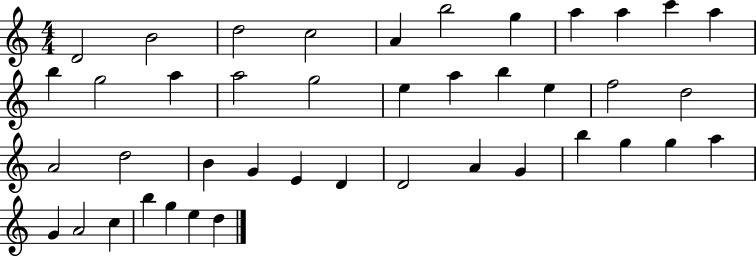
D4/h B4/h D5/h C5/h A4/q B5/h G5/q A5/q A5/q C6/q A5/q B5/q G5/h A5/q A5/h G5/h E5/q A5/q B5/q E5/q F5/h D5/h A4/h D5/h B4/q G4/q E4/q D4/q D4/h A4/q G4/q B5/q G5/q G5/q A5/q G4/q A4/h C5/q B5/q G5/q E5/q D5/q